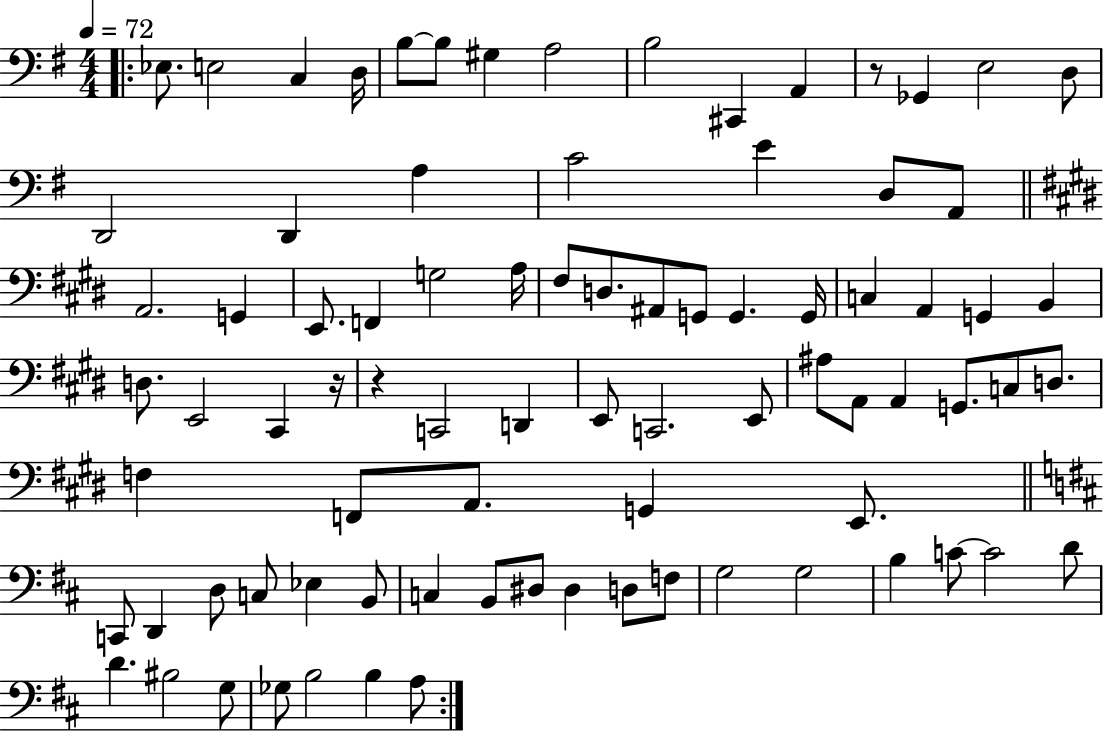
{
  \clef bass
  \numericTimeSignature
  \time 4/4
  \key g \major
  \tempo 4 = 72
  \repeat volta 2 { \bar ".|:" ees8. e2 c4 d16 | b8~ b8 gis4 a2 | b2 cis,4 a,4 | r8 ges,4 e2 d8 | \break d,2 d,4 a4 | c'2 e'4 d8 a,8 | \bar "||" \break \key e \major a,2. g,4 | e,8. f,4 g2 a16 | fis8 d8. ais,8 g,8 g,4. g,16 | c4 a,4 g,4 b,4 | \break d8. e,2 cis,4 r16 | r4 c,2 d,4 | e,8 c,2. e,8 | ais8 a,8 a,4 g,8. c8 d8. | \break f4 f,8 a,8. g,4 e,8. | \bar "||" \break \key d \major c,8 d,4 d8 c8 ees4 b,8 | c4 b,8 dis8 dis4 d8 f8 | g2 g2 | b4 c'8~ c'2 d'8 | \break d'4. bis2 g8 | ges8 b2 b4 a8 | }
}